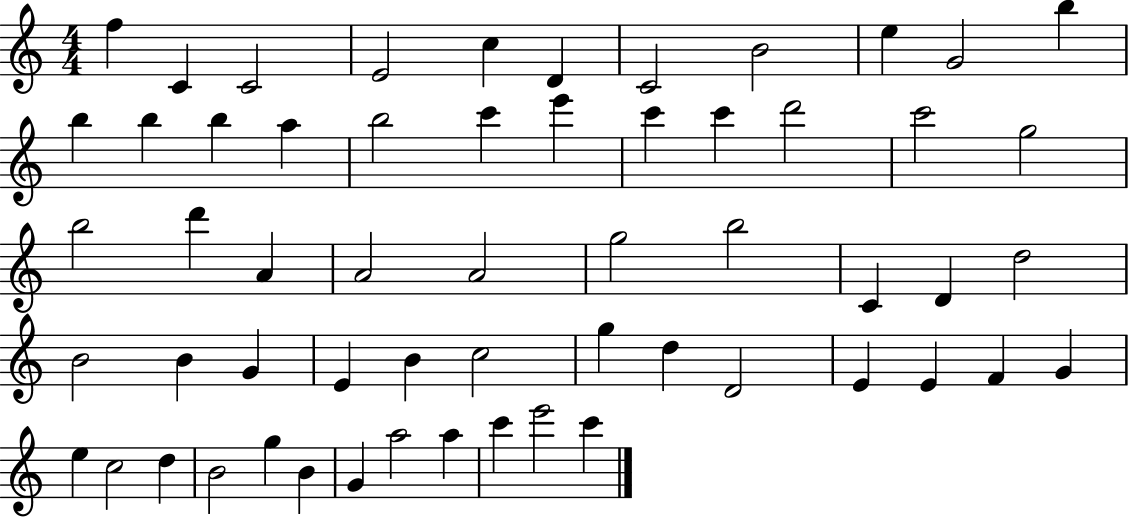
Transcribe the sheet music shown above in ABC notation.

X:1
T:
M:4/4
L:1/8
K:C
f2 C2 C4 | E4 c2 D2 | C4 B4 | e2 G4 b2 |
b2 b2 b2 a2 | b4 c'2 e'2 | c'2 c'2 d'4 | c'4 g4 |
b4 d'2 A2 | A4 A4 | g4 b4 | C2 D2 d4 |
B4 B2 G2 | E2 B2 c4 | g2 d2 D4 | E2 E2 F2 G2 |
e2 c4 d2 | B4 g2 B2 | G2 a4 a2 | c'2 e'4 c'2 |]